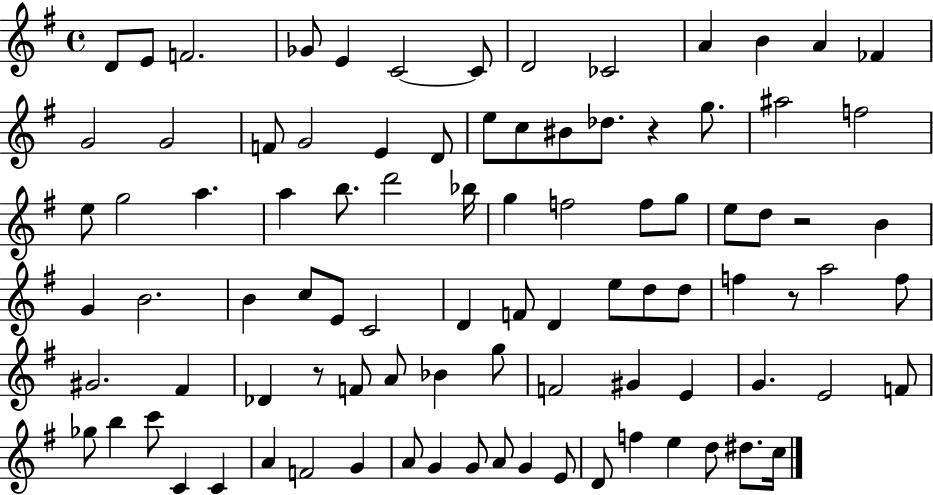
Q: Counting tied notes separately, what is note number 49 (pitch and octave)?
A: D4